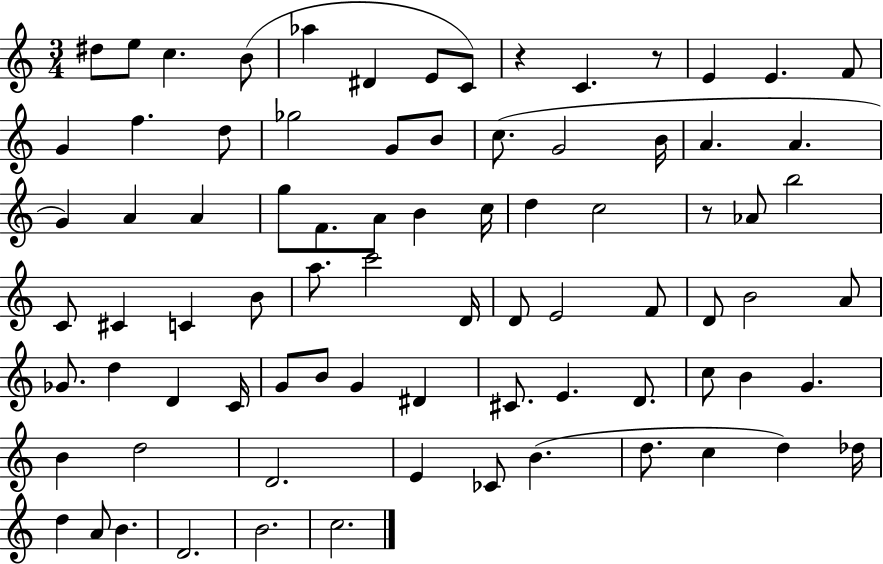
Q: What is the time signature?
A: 3/4